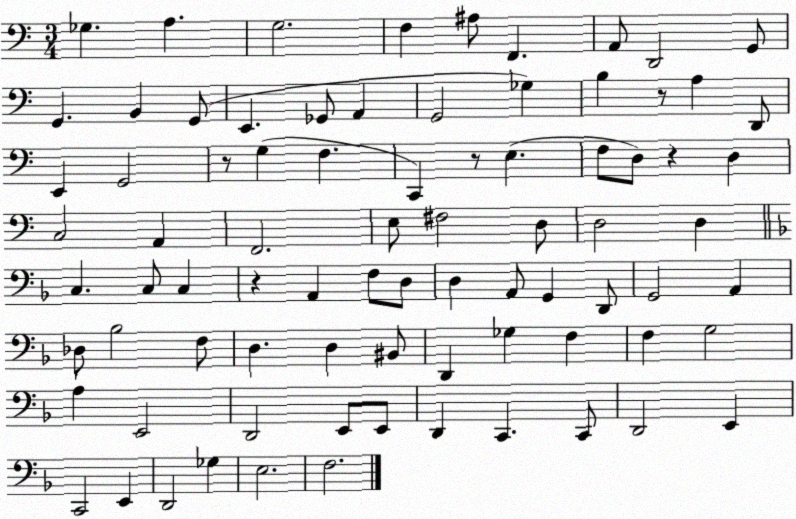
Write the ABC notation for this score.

X:1
T:
M:3/4
L:1/8
K:C clef=bass
_G,3 A,3 | G,6 | F,2 ^A, F,,3 | A,, D,,4 G,, |
G,,3 B,,2 (G,, | E,,3 _G,, A,,2 | G,,4 _G,2) | B,2 z A,2 D,, |
E,,2 G,,4 | z (G,2 F,3 | C,,2) z (E,3 | F, D,) z2 D,2 |
C,4 A,,2 | F,,6 | E, ^F,4 D, | D,4 D,2 ||
K:F clef=bass
C,3 C, C,2 | z2 A,,2 F, D, | D,2 A,, G,,2 D,, | G,,4 A,,2 |
_D, B,4 F, | D,3 D,2 ^B,, | D,,2 _G,2 F,2 | F,2 G,4 |
A,2 E,,4 | D,,4 E,, E,, | D,,2 C,,3 C,, | D,,4 E,,2 |
C,,4 E,,2 | D,,4 _G,2 | E,6 | F,6 |]